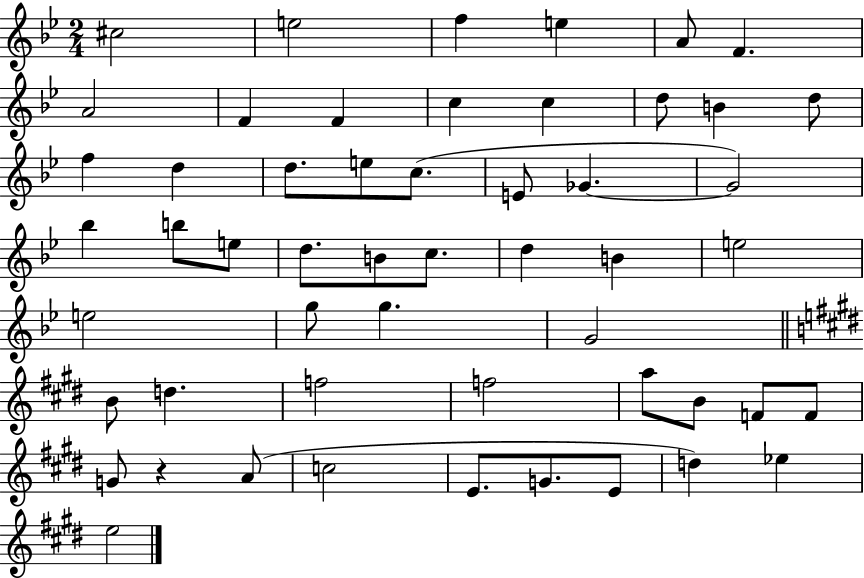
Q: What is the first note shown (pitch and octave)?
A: C#5